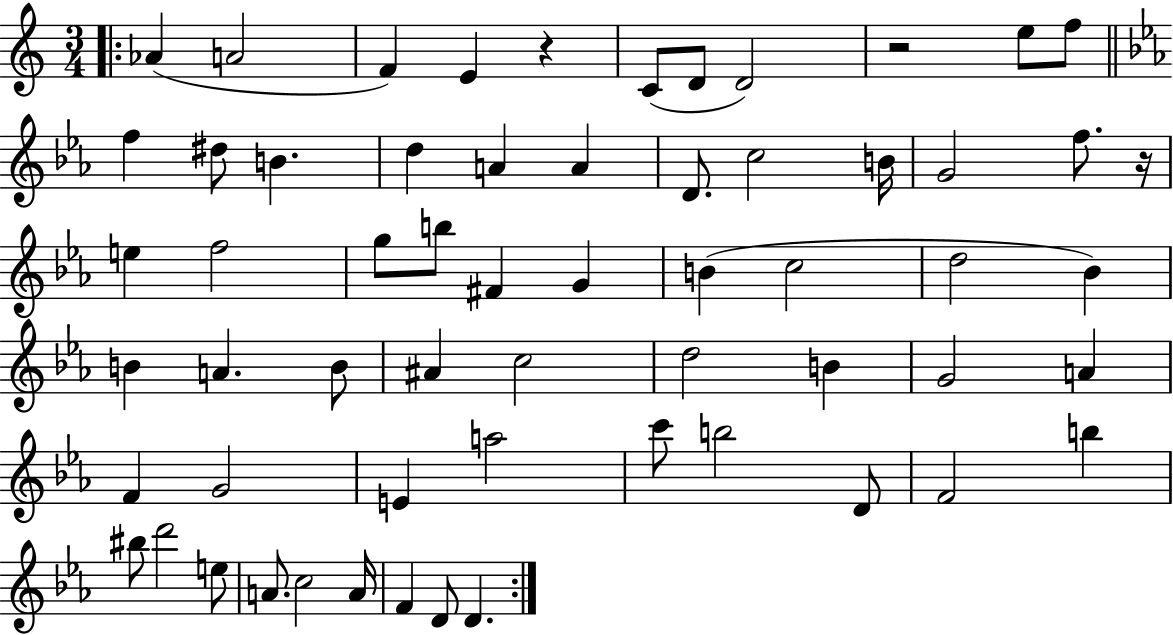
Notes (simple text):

Ab4/q A4/h F4/q E4/q R/q C4/e D4/e D4/h R/h E5/e F5/e F5/q D#5/e B4/q. D5/q A4/q A4/q D4/e. C5/h B4/s G4/h F5/e. R/s E5/q F5/h G5/e B5/e F#4/q G4/q B4/q C5/h D5/h Bb4/q B4/q A4/q. B4/e A#4/q C5/h D5/h B4/q G4/h A4/q F4/q G4/h E4/q A5/h C6/e B5/h D4/e F4/h B5/q B#5/e D6/h E5/e A4/e. C5/h A4/s F4/q D4/e D4/q.